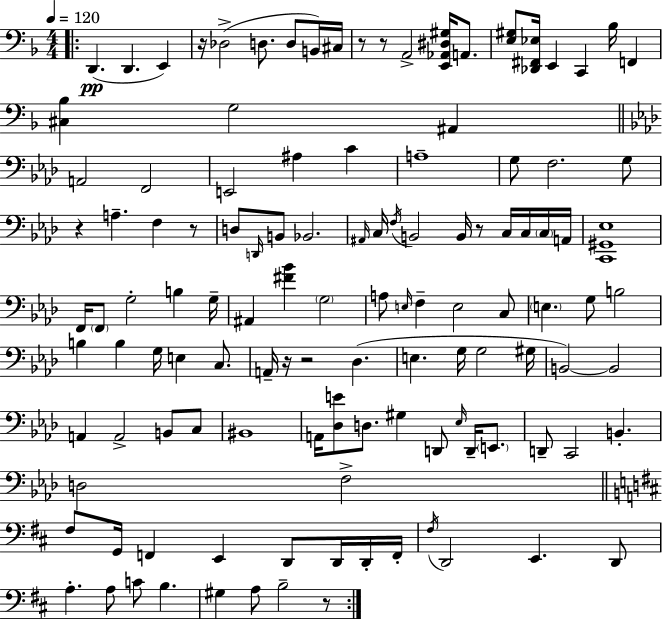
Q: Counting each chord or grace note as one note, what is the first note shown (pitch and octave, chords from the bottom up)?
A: D2